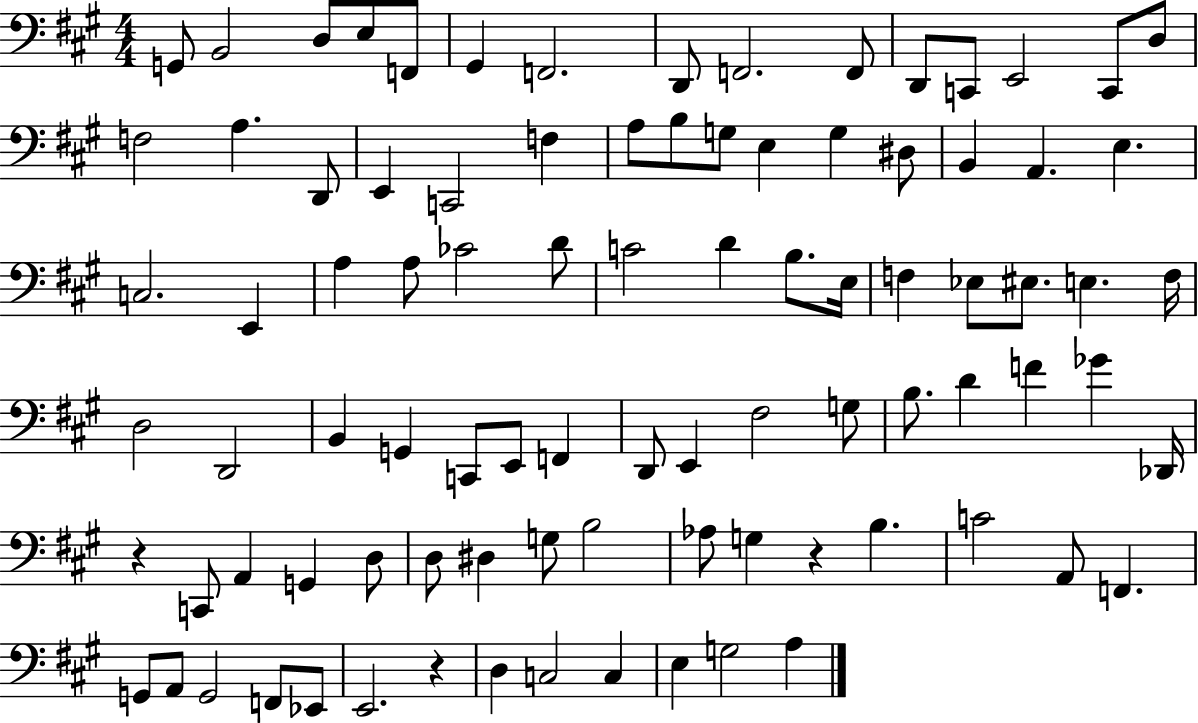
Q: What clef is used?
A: bass